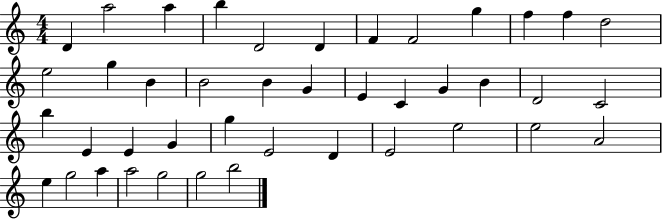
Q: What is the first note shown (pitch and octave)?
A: D4